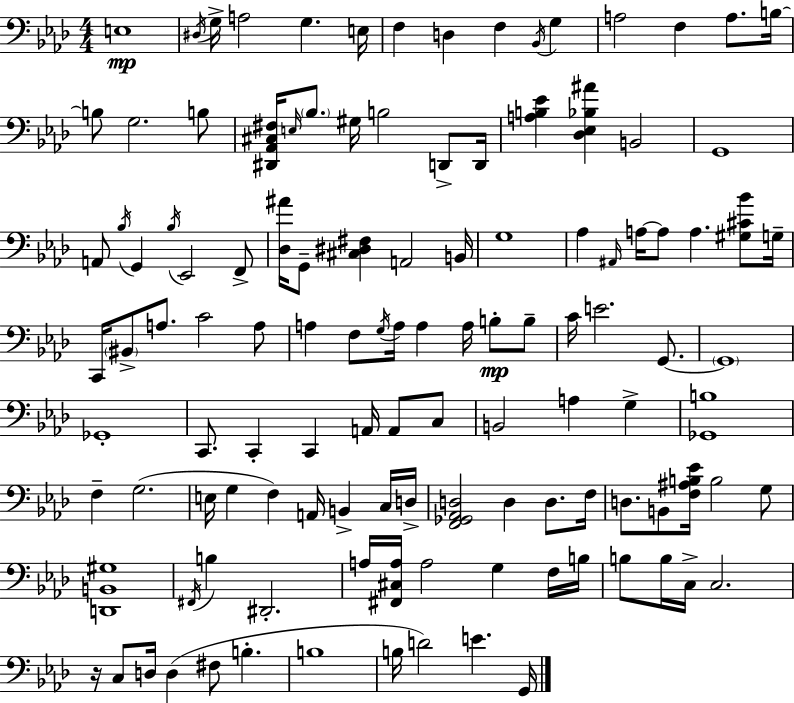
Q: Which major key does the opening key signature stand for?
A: Ab major